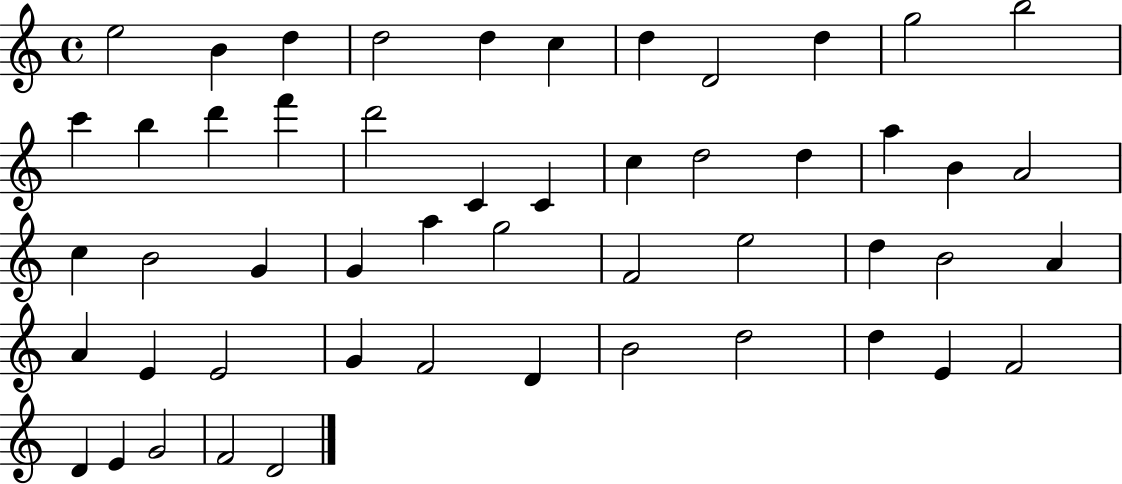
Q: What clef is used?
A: treble